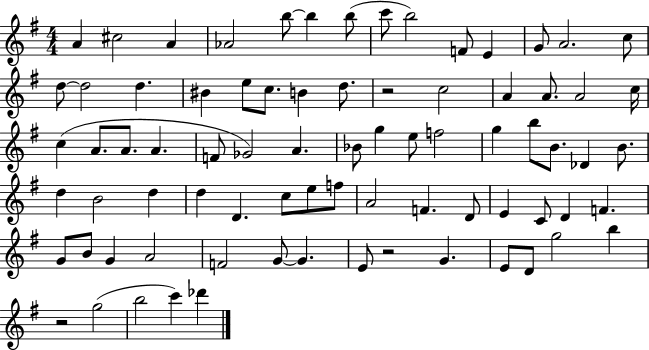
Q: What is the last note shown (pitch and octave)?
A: Db6